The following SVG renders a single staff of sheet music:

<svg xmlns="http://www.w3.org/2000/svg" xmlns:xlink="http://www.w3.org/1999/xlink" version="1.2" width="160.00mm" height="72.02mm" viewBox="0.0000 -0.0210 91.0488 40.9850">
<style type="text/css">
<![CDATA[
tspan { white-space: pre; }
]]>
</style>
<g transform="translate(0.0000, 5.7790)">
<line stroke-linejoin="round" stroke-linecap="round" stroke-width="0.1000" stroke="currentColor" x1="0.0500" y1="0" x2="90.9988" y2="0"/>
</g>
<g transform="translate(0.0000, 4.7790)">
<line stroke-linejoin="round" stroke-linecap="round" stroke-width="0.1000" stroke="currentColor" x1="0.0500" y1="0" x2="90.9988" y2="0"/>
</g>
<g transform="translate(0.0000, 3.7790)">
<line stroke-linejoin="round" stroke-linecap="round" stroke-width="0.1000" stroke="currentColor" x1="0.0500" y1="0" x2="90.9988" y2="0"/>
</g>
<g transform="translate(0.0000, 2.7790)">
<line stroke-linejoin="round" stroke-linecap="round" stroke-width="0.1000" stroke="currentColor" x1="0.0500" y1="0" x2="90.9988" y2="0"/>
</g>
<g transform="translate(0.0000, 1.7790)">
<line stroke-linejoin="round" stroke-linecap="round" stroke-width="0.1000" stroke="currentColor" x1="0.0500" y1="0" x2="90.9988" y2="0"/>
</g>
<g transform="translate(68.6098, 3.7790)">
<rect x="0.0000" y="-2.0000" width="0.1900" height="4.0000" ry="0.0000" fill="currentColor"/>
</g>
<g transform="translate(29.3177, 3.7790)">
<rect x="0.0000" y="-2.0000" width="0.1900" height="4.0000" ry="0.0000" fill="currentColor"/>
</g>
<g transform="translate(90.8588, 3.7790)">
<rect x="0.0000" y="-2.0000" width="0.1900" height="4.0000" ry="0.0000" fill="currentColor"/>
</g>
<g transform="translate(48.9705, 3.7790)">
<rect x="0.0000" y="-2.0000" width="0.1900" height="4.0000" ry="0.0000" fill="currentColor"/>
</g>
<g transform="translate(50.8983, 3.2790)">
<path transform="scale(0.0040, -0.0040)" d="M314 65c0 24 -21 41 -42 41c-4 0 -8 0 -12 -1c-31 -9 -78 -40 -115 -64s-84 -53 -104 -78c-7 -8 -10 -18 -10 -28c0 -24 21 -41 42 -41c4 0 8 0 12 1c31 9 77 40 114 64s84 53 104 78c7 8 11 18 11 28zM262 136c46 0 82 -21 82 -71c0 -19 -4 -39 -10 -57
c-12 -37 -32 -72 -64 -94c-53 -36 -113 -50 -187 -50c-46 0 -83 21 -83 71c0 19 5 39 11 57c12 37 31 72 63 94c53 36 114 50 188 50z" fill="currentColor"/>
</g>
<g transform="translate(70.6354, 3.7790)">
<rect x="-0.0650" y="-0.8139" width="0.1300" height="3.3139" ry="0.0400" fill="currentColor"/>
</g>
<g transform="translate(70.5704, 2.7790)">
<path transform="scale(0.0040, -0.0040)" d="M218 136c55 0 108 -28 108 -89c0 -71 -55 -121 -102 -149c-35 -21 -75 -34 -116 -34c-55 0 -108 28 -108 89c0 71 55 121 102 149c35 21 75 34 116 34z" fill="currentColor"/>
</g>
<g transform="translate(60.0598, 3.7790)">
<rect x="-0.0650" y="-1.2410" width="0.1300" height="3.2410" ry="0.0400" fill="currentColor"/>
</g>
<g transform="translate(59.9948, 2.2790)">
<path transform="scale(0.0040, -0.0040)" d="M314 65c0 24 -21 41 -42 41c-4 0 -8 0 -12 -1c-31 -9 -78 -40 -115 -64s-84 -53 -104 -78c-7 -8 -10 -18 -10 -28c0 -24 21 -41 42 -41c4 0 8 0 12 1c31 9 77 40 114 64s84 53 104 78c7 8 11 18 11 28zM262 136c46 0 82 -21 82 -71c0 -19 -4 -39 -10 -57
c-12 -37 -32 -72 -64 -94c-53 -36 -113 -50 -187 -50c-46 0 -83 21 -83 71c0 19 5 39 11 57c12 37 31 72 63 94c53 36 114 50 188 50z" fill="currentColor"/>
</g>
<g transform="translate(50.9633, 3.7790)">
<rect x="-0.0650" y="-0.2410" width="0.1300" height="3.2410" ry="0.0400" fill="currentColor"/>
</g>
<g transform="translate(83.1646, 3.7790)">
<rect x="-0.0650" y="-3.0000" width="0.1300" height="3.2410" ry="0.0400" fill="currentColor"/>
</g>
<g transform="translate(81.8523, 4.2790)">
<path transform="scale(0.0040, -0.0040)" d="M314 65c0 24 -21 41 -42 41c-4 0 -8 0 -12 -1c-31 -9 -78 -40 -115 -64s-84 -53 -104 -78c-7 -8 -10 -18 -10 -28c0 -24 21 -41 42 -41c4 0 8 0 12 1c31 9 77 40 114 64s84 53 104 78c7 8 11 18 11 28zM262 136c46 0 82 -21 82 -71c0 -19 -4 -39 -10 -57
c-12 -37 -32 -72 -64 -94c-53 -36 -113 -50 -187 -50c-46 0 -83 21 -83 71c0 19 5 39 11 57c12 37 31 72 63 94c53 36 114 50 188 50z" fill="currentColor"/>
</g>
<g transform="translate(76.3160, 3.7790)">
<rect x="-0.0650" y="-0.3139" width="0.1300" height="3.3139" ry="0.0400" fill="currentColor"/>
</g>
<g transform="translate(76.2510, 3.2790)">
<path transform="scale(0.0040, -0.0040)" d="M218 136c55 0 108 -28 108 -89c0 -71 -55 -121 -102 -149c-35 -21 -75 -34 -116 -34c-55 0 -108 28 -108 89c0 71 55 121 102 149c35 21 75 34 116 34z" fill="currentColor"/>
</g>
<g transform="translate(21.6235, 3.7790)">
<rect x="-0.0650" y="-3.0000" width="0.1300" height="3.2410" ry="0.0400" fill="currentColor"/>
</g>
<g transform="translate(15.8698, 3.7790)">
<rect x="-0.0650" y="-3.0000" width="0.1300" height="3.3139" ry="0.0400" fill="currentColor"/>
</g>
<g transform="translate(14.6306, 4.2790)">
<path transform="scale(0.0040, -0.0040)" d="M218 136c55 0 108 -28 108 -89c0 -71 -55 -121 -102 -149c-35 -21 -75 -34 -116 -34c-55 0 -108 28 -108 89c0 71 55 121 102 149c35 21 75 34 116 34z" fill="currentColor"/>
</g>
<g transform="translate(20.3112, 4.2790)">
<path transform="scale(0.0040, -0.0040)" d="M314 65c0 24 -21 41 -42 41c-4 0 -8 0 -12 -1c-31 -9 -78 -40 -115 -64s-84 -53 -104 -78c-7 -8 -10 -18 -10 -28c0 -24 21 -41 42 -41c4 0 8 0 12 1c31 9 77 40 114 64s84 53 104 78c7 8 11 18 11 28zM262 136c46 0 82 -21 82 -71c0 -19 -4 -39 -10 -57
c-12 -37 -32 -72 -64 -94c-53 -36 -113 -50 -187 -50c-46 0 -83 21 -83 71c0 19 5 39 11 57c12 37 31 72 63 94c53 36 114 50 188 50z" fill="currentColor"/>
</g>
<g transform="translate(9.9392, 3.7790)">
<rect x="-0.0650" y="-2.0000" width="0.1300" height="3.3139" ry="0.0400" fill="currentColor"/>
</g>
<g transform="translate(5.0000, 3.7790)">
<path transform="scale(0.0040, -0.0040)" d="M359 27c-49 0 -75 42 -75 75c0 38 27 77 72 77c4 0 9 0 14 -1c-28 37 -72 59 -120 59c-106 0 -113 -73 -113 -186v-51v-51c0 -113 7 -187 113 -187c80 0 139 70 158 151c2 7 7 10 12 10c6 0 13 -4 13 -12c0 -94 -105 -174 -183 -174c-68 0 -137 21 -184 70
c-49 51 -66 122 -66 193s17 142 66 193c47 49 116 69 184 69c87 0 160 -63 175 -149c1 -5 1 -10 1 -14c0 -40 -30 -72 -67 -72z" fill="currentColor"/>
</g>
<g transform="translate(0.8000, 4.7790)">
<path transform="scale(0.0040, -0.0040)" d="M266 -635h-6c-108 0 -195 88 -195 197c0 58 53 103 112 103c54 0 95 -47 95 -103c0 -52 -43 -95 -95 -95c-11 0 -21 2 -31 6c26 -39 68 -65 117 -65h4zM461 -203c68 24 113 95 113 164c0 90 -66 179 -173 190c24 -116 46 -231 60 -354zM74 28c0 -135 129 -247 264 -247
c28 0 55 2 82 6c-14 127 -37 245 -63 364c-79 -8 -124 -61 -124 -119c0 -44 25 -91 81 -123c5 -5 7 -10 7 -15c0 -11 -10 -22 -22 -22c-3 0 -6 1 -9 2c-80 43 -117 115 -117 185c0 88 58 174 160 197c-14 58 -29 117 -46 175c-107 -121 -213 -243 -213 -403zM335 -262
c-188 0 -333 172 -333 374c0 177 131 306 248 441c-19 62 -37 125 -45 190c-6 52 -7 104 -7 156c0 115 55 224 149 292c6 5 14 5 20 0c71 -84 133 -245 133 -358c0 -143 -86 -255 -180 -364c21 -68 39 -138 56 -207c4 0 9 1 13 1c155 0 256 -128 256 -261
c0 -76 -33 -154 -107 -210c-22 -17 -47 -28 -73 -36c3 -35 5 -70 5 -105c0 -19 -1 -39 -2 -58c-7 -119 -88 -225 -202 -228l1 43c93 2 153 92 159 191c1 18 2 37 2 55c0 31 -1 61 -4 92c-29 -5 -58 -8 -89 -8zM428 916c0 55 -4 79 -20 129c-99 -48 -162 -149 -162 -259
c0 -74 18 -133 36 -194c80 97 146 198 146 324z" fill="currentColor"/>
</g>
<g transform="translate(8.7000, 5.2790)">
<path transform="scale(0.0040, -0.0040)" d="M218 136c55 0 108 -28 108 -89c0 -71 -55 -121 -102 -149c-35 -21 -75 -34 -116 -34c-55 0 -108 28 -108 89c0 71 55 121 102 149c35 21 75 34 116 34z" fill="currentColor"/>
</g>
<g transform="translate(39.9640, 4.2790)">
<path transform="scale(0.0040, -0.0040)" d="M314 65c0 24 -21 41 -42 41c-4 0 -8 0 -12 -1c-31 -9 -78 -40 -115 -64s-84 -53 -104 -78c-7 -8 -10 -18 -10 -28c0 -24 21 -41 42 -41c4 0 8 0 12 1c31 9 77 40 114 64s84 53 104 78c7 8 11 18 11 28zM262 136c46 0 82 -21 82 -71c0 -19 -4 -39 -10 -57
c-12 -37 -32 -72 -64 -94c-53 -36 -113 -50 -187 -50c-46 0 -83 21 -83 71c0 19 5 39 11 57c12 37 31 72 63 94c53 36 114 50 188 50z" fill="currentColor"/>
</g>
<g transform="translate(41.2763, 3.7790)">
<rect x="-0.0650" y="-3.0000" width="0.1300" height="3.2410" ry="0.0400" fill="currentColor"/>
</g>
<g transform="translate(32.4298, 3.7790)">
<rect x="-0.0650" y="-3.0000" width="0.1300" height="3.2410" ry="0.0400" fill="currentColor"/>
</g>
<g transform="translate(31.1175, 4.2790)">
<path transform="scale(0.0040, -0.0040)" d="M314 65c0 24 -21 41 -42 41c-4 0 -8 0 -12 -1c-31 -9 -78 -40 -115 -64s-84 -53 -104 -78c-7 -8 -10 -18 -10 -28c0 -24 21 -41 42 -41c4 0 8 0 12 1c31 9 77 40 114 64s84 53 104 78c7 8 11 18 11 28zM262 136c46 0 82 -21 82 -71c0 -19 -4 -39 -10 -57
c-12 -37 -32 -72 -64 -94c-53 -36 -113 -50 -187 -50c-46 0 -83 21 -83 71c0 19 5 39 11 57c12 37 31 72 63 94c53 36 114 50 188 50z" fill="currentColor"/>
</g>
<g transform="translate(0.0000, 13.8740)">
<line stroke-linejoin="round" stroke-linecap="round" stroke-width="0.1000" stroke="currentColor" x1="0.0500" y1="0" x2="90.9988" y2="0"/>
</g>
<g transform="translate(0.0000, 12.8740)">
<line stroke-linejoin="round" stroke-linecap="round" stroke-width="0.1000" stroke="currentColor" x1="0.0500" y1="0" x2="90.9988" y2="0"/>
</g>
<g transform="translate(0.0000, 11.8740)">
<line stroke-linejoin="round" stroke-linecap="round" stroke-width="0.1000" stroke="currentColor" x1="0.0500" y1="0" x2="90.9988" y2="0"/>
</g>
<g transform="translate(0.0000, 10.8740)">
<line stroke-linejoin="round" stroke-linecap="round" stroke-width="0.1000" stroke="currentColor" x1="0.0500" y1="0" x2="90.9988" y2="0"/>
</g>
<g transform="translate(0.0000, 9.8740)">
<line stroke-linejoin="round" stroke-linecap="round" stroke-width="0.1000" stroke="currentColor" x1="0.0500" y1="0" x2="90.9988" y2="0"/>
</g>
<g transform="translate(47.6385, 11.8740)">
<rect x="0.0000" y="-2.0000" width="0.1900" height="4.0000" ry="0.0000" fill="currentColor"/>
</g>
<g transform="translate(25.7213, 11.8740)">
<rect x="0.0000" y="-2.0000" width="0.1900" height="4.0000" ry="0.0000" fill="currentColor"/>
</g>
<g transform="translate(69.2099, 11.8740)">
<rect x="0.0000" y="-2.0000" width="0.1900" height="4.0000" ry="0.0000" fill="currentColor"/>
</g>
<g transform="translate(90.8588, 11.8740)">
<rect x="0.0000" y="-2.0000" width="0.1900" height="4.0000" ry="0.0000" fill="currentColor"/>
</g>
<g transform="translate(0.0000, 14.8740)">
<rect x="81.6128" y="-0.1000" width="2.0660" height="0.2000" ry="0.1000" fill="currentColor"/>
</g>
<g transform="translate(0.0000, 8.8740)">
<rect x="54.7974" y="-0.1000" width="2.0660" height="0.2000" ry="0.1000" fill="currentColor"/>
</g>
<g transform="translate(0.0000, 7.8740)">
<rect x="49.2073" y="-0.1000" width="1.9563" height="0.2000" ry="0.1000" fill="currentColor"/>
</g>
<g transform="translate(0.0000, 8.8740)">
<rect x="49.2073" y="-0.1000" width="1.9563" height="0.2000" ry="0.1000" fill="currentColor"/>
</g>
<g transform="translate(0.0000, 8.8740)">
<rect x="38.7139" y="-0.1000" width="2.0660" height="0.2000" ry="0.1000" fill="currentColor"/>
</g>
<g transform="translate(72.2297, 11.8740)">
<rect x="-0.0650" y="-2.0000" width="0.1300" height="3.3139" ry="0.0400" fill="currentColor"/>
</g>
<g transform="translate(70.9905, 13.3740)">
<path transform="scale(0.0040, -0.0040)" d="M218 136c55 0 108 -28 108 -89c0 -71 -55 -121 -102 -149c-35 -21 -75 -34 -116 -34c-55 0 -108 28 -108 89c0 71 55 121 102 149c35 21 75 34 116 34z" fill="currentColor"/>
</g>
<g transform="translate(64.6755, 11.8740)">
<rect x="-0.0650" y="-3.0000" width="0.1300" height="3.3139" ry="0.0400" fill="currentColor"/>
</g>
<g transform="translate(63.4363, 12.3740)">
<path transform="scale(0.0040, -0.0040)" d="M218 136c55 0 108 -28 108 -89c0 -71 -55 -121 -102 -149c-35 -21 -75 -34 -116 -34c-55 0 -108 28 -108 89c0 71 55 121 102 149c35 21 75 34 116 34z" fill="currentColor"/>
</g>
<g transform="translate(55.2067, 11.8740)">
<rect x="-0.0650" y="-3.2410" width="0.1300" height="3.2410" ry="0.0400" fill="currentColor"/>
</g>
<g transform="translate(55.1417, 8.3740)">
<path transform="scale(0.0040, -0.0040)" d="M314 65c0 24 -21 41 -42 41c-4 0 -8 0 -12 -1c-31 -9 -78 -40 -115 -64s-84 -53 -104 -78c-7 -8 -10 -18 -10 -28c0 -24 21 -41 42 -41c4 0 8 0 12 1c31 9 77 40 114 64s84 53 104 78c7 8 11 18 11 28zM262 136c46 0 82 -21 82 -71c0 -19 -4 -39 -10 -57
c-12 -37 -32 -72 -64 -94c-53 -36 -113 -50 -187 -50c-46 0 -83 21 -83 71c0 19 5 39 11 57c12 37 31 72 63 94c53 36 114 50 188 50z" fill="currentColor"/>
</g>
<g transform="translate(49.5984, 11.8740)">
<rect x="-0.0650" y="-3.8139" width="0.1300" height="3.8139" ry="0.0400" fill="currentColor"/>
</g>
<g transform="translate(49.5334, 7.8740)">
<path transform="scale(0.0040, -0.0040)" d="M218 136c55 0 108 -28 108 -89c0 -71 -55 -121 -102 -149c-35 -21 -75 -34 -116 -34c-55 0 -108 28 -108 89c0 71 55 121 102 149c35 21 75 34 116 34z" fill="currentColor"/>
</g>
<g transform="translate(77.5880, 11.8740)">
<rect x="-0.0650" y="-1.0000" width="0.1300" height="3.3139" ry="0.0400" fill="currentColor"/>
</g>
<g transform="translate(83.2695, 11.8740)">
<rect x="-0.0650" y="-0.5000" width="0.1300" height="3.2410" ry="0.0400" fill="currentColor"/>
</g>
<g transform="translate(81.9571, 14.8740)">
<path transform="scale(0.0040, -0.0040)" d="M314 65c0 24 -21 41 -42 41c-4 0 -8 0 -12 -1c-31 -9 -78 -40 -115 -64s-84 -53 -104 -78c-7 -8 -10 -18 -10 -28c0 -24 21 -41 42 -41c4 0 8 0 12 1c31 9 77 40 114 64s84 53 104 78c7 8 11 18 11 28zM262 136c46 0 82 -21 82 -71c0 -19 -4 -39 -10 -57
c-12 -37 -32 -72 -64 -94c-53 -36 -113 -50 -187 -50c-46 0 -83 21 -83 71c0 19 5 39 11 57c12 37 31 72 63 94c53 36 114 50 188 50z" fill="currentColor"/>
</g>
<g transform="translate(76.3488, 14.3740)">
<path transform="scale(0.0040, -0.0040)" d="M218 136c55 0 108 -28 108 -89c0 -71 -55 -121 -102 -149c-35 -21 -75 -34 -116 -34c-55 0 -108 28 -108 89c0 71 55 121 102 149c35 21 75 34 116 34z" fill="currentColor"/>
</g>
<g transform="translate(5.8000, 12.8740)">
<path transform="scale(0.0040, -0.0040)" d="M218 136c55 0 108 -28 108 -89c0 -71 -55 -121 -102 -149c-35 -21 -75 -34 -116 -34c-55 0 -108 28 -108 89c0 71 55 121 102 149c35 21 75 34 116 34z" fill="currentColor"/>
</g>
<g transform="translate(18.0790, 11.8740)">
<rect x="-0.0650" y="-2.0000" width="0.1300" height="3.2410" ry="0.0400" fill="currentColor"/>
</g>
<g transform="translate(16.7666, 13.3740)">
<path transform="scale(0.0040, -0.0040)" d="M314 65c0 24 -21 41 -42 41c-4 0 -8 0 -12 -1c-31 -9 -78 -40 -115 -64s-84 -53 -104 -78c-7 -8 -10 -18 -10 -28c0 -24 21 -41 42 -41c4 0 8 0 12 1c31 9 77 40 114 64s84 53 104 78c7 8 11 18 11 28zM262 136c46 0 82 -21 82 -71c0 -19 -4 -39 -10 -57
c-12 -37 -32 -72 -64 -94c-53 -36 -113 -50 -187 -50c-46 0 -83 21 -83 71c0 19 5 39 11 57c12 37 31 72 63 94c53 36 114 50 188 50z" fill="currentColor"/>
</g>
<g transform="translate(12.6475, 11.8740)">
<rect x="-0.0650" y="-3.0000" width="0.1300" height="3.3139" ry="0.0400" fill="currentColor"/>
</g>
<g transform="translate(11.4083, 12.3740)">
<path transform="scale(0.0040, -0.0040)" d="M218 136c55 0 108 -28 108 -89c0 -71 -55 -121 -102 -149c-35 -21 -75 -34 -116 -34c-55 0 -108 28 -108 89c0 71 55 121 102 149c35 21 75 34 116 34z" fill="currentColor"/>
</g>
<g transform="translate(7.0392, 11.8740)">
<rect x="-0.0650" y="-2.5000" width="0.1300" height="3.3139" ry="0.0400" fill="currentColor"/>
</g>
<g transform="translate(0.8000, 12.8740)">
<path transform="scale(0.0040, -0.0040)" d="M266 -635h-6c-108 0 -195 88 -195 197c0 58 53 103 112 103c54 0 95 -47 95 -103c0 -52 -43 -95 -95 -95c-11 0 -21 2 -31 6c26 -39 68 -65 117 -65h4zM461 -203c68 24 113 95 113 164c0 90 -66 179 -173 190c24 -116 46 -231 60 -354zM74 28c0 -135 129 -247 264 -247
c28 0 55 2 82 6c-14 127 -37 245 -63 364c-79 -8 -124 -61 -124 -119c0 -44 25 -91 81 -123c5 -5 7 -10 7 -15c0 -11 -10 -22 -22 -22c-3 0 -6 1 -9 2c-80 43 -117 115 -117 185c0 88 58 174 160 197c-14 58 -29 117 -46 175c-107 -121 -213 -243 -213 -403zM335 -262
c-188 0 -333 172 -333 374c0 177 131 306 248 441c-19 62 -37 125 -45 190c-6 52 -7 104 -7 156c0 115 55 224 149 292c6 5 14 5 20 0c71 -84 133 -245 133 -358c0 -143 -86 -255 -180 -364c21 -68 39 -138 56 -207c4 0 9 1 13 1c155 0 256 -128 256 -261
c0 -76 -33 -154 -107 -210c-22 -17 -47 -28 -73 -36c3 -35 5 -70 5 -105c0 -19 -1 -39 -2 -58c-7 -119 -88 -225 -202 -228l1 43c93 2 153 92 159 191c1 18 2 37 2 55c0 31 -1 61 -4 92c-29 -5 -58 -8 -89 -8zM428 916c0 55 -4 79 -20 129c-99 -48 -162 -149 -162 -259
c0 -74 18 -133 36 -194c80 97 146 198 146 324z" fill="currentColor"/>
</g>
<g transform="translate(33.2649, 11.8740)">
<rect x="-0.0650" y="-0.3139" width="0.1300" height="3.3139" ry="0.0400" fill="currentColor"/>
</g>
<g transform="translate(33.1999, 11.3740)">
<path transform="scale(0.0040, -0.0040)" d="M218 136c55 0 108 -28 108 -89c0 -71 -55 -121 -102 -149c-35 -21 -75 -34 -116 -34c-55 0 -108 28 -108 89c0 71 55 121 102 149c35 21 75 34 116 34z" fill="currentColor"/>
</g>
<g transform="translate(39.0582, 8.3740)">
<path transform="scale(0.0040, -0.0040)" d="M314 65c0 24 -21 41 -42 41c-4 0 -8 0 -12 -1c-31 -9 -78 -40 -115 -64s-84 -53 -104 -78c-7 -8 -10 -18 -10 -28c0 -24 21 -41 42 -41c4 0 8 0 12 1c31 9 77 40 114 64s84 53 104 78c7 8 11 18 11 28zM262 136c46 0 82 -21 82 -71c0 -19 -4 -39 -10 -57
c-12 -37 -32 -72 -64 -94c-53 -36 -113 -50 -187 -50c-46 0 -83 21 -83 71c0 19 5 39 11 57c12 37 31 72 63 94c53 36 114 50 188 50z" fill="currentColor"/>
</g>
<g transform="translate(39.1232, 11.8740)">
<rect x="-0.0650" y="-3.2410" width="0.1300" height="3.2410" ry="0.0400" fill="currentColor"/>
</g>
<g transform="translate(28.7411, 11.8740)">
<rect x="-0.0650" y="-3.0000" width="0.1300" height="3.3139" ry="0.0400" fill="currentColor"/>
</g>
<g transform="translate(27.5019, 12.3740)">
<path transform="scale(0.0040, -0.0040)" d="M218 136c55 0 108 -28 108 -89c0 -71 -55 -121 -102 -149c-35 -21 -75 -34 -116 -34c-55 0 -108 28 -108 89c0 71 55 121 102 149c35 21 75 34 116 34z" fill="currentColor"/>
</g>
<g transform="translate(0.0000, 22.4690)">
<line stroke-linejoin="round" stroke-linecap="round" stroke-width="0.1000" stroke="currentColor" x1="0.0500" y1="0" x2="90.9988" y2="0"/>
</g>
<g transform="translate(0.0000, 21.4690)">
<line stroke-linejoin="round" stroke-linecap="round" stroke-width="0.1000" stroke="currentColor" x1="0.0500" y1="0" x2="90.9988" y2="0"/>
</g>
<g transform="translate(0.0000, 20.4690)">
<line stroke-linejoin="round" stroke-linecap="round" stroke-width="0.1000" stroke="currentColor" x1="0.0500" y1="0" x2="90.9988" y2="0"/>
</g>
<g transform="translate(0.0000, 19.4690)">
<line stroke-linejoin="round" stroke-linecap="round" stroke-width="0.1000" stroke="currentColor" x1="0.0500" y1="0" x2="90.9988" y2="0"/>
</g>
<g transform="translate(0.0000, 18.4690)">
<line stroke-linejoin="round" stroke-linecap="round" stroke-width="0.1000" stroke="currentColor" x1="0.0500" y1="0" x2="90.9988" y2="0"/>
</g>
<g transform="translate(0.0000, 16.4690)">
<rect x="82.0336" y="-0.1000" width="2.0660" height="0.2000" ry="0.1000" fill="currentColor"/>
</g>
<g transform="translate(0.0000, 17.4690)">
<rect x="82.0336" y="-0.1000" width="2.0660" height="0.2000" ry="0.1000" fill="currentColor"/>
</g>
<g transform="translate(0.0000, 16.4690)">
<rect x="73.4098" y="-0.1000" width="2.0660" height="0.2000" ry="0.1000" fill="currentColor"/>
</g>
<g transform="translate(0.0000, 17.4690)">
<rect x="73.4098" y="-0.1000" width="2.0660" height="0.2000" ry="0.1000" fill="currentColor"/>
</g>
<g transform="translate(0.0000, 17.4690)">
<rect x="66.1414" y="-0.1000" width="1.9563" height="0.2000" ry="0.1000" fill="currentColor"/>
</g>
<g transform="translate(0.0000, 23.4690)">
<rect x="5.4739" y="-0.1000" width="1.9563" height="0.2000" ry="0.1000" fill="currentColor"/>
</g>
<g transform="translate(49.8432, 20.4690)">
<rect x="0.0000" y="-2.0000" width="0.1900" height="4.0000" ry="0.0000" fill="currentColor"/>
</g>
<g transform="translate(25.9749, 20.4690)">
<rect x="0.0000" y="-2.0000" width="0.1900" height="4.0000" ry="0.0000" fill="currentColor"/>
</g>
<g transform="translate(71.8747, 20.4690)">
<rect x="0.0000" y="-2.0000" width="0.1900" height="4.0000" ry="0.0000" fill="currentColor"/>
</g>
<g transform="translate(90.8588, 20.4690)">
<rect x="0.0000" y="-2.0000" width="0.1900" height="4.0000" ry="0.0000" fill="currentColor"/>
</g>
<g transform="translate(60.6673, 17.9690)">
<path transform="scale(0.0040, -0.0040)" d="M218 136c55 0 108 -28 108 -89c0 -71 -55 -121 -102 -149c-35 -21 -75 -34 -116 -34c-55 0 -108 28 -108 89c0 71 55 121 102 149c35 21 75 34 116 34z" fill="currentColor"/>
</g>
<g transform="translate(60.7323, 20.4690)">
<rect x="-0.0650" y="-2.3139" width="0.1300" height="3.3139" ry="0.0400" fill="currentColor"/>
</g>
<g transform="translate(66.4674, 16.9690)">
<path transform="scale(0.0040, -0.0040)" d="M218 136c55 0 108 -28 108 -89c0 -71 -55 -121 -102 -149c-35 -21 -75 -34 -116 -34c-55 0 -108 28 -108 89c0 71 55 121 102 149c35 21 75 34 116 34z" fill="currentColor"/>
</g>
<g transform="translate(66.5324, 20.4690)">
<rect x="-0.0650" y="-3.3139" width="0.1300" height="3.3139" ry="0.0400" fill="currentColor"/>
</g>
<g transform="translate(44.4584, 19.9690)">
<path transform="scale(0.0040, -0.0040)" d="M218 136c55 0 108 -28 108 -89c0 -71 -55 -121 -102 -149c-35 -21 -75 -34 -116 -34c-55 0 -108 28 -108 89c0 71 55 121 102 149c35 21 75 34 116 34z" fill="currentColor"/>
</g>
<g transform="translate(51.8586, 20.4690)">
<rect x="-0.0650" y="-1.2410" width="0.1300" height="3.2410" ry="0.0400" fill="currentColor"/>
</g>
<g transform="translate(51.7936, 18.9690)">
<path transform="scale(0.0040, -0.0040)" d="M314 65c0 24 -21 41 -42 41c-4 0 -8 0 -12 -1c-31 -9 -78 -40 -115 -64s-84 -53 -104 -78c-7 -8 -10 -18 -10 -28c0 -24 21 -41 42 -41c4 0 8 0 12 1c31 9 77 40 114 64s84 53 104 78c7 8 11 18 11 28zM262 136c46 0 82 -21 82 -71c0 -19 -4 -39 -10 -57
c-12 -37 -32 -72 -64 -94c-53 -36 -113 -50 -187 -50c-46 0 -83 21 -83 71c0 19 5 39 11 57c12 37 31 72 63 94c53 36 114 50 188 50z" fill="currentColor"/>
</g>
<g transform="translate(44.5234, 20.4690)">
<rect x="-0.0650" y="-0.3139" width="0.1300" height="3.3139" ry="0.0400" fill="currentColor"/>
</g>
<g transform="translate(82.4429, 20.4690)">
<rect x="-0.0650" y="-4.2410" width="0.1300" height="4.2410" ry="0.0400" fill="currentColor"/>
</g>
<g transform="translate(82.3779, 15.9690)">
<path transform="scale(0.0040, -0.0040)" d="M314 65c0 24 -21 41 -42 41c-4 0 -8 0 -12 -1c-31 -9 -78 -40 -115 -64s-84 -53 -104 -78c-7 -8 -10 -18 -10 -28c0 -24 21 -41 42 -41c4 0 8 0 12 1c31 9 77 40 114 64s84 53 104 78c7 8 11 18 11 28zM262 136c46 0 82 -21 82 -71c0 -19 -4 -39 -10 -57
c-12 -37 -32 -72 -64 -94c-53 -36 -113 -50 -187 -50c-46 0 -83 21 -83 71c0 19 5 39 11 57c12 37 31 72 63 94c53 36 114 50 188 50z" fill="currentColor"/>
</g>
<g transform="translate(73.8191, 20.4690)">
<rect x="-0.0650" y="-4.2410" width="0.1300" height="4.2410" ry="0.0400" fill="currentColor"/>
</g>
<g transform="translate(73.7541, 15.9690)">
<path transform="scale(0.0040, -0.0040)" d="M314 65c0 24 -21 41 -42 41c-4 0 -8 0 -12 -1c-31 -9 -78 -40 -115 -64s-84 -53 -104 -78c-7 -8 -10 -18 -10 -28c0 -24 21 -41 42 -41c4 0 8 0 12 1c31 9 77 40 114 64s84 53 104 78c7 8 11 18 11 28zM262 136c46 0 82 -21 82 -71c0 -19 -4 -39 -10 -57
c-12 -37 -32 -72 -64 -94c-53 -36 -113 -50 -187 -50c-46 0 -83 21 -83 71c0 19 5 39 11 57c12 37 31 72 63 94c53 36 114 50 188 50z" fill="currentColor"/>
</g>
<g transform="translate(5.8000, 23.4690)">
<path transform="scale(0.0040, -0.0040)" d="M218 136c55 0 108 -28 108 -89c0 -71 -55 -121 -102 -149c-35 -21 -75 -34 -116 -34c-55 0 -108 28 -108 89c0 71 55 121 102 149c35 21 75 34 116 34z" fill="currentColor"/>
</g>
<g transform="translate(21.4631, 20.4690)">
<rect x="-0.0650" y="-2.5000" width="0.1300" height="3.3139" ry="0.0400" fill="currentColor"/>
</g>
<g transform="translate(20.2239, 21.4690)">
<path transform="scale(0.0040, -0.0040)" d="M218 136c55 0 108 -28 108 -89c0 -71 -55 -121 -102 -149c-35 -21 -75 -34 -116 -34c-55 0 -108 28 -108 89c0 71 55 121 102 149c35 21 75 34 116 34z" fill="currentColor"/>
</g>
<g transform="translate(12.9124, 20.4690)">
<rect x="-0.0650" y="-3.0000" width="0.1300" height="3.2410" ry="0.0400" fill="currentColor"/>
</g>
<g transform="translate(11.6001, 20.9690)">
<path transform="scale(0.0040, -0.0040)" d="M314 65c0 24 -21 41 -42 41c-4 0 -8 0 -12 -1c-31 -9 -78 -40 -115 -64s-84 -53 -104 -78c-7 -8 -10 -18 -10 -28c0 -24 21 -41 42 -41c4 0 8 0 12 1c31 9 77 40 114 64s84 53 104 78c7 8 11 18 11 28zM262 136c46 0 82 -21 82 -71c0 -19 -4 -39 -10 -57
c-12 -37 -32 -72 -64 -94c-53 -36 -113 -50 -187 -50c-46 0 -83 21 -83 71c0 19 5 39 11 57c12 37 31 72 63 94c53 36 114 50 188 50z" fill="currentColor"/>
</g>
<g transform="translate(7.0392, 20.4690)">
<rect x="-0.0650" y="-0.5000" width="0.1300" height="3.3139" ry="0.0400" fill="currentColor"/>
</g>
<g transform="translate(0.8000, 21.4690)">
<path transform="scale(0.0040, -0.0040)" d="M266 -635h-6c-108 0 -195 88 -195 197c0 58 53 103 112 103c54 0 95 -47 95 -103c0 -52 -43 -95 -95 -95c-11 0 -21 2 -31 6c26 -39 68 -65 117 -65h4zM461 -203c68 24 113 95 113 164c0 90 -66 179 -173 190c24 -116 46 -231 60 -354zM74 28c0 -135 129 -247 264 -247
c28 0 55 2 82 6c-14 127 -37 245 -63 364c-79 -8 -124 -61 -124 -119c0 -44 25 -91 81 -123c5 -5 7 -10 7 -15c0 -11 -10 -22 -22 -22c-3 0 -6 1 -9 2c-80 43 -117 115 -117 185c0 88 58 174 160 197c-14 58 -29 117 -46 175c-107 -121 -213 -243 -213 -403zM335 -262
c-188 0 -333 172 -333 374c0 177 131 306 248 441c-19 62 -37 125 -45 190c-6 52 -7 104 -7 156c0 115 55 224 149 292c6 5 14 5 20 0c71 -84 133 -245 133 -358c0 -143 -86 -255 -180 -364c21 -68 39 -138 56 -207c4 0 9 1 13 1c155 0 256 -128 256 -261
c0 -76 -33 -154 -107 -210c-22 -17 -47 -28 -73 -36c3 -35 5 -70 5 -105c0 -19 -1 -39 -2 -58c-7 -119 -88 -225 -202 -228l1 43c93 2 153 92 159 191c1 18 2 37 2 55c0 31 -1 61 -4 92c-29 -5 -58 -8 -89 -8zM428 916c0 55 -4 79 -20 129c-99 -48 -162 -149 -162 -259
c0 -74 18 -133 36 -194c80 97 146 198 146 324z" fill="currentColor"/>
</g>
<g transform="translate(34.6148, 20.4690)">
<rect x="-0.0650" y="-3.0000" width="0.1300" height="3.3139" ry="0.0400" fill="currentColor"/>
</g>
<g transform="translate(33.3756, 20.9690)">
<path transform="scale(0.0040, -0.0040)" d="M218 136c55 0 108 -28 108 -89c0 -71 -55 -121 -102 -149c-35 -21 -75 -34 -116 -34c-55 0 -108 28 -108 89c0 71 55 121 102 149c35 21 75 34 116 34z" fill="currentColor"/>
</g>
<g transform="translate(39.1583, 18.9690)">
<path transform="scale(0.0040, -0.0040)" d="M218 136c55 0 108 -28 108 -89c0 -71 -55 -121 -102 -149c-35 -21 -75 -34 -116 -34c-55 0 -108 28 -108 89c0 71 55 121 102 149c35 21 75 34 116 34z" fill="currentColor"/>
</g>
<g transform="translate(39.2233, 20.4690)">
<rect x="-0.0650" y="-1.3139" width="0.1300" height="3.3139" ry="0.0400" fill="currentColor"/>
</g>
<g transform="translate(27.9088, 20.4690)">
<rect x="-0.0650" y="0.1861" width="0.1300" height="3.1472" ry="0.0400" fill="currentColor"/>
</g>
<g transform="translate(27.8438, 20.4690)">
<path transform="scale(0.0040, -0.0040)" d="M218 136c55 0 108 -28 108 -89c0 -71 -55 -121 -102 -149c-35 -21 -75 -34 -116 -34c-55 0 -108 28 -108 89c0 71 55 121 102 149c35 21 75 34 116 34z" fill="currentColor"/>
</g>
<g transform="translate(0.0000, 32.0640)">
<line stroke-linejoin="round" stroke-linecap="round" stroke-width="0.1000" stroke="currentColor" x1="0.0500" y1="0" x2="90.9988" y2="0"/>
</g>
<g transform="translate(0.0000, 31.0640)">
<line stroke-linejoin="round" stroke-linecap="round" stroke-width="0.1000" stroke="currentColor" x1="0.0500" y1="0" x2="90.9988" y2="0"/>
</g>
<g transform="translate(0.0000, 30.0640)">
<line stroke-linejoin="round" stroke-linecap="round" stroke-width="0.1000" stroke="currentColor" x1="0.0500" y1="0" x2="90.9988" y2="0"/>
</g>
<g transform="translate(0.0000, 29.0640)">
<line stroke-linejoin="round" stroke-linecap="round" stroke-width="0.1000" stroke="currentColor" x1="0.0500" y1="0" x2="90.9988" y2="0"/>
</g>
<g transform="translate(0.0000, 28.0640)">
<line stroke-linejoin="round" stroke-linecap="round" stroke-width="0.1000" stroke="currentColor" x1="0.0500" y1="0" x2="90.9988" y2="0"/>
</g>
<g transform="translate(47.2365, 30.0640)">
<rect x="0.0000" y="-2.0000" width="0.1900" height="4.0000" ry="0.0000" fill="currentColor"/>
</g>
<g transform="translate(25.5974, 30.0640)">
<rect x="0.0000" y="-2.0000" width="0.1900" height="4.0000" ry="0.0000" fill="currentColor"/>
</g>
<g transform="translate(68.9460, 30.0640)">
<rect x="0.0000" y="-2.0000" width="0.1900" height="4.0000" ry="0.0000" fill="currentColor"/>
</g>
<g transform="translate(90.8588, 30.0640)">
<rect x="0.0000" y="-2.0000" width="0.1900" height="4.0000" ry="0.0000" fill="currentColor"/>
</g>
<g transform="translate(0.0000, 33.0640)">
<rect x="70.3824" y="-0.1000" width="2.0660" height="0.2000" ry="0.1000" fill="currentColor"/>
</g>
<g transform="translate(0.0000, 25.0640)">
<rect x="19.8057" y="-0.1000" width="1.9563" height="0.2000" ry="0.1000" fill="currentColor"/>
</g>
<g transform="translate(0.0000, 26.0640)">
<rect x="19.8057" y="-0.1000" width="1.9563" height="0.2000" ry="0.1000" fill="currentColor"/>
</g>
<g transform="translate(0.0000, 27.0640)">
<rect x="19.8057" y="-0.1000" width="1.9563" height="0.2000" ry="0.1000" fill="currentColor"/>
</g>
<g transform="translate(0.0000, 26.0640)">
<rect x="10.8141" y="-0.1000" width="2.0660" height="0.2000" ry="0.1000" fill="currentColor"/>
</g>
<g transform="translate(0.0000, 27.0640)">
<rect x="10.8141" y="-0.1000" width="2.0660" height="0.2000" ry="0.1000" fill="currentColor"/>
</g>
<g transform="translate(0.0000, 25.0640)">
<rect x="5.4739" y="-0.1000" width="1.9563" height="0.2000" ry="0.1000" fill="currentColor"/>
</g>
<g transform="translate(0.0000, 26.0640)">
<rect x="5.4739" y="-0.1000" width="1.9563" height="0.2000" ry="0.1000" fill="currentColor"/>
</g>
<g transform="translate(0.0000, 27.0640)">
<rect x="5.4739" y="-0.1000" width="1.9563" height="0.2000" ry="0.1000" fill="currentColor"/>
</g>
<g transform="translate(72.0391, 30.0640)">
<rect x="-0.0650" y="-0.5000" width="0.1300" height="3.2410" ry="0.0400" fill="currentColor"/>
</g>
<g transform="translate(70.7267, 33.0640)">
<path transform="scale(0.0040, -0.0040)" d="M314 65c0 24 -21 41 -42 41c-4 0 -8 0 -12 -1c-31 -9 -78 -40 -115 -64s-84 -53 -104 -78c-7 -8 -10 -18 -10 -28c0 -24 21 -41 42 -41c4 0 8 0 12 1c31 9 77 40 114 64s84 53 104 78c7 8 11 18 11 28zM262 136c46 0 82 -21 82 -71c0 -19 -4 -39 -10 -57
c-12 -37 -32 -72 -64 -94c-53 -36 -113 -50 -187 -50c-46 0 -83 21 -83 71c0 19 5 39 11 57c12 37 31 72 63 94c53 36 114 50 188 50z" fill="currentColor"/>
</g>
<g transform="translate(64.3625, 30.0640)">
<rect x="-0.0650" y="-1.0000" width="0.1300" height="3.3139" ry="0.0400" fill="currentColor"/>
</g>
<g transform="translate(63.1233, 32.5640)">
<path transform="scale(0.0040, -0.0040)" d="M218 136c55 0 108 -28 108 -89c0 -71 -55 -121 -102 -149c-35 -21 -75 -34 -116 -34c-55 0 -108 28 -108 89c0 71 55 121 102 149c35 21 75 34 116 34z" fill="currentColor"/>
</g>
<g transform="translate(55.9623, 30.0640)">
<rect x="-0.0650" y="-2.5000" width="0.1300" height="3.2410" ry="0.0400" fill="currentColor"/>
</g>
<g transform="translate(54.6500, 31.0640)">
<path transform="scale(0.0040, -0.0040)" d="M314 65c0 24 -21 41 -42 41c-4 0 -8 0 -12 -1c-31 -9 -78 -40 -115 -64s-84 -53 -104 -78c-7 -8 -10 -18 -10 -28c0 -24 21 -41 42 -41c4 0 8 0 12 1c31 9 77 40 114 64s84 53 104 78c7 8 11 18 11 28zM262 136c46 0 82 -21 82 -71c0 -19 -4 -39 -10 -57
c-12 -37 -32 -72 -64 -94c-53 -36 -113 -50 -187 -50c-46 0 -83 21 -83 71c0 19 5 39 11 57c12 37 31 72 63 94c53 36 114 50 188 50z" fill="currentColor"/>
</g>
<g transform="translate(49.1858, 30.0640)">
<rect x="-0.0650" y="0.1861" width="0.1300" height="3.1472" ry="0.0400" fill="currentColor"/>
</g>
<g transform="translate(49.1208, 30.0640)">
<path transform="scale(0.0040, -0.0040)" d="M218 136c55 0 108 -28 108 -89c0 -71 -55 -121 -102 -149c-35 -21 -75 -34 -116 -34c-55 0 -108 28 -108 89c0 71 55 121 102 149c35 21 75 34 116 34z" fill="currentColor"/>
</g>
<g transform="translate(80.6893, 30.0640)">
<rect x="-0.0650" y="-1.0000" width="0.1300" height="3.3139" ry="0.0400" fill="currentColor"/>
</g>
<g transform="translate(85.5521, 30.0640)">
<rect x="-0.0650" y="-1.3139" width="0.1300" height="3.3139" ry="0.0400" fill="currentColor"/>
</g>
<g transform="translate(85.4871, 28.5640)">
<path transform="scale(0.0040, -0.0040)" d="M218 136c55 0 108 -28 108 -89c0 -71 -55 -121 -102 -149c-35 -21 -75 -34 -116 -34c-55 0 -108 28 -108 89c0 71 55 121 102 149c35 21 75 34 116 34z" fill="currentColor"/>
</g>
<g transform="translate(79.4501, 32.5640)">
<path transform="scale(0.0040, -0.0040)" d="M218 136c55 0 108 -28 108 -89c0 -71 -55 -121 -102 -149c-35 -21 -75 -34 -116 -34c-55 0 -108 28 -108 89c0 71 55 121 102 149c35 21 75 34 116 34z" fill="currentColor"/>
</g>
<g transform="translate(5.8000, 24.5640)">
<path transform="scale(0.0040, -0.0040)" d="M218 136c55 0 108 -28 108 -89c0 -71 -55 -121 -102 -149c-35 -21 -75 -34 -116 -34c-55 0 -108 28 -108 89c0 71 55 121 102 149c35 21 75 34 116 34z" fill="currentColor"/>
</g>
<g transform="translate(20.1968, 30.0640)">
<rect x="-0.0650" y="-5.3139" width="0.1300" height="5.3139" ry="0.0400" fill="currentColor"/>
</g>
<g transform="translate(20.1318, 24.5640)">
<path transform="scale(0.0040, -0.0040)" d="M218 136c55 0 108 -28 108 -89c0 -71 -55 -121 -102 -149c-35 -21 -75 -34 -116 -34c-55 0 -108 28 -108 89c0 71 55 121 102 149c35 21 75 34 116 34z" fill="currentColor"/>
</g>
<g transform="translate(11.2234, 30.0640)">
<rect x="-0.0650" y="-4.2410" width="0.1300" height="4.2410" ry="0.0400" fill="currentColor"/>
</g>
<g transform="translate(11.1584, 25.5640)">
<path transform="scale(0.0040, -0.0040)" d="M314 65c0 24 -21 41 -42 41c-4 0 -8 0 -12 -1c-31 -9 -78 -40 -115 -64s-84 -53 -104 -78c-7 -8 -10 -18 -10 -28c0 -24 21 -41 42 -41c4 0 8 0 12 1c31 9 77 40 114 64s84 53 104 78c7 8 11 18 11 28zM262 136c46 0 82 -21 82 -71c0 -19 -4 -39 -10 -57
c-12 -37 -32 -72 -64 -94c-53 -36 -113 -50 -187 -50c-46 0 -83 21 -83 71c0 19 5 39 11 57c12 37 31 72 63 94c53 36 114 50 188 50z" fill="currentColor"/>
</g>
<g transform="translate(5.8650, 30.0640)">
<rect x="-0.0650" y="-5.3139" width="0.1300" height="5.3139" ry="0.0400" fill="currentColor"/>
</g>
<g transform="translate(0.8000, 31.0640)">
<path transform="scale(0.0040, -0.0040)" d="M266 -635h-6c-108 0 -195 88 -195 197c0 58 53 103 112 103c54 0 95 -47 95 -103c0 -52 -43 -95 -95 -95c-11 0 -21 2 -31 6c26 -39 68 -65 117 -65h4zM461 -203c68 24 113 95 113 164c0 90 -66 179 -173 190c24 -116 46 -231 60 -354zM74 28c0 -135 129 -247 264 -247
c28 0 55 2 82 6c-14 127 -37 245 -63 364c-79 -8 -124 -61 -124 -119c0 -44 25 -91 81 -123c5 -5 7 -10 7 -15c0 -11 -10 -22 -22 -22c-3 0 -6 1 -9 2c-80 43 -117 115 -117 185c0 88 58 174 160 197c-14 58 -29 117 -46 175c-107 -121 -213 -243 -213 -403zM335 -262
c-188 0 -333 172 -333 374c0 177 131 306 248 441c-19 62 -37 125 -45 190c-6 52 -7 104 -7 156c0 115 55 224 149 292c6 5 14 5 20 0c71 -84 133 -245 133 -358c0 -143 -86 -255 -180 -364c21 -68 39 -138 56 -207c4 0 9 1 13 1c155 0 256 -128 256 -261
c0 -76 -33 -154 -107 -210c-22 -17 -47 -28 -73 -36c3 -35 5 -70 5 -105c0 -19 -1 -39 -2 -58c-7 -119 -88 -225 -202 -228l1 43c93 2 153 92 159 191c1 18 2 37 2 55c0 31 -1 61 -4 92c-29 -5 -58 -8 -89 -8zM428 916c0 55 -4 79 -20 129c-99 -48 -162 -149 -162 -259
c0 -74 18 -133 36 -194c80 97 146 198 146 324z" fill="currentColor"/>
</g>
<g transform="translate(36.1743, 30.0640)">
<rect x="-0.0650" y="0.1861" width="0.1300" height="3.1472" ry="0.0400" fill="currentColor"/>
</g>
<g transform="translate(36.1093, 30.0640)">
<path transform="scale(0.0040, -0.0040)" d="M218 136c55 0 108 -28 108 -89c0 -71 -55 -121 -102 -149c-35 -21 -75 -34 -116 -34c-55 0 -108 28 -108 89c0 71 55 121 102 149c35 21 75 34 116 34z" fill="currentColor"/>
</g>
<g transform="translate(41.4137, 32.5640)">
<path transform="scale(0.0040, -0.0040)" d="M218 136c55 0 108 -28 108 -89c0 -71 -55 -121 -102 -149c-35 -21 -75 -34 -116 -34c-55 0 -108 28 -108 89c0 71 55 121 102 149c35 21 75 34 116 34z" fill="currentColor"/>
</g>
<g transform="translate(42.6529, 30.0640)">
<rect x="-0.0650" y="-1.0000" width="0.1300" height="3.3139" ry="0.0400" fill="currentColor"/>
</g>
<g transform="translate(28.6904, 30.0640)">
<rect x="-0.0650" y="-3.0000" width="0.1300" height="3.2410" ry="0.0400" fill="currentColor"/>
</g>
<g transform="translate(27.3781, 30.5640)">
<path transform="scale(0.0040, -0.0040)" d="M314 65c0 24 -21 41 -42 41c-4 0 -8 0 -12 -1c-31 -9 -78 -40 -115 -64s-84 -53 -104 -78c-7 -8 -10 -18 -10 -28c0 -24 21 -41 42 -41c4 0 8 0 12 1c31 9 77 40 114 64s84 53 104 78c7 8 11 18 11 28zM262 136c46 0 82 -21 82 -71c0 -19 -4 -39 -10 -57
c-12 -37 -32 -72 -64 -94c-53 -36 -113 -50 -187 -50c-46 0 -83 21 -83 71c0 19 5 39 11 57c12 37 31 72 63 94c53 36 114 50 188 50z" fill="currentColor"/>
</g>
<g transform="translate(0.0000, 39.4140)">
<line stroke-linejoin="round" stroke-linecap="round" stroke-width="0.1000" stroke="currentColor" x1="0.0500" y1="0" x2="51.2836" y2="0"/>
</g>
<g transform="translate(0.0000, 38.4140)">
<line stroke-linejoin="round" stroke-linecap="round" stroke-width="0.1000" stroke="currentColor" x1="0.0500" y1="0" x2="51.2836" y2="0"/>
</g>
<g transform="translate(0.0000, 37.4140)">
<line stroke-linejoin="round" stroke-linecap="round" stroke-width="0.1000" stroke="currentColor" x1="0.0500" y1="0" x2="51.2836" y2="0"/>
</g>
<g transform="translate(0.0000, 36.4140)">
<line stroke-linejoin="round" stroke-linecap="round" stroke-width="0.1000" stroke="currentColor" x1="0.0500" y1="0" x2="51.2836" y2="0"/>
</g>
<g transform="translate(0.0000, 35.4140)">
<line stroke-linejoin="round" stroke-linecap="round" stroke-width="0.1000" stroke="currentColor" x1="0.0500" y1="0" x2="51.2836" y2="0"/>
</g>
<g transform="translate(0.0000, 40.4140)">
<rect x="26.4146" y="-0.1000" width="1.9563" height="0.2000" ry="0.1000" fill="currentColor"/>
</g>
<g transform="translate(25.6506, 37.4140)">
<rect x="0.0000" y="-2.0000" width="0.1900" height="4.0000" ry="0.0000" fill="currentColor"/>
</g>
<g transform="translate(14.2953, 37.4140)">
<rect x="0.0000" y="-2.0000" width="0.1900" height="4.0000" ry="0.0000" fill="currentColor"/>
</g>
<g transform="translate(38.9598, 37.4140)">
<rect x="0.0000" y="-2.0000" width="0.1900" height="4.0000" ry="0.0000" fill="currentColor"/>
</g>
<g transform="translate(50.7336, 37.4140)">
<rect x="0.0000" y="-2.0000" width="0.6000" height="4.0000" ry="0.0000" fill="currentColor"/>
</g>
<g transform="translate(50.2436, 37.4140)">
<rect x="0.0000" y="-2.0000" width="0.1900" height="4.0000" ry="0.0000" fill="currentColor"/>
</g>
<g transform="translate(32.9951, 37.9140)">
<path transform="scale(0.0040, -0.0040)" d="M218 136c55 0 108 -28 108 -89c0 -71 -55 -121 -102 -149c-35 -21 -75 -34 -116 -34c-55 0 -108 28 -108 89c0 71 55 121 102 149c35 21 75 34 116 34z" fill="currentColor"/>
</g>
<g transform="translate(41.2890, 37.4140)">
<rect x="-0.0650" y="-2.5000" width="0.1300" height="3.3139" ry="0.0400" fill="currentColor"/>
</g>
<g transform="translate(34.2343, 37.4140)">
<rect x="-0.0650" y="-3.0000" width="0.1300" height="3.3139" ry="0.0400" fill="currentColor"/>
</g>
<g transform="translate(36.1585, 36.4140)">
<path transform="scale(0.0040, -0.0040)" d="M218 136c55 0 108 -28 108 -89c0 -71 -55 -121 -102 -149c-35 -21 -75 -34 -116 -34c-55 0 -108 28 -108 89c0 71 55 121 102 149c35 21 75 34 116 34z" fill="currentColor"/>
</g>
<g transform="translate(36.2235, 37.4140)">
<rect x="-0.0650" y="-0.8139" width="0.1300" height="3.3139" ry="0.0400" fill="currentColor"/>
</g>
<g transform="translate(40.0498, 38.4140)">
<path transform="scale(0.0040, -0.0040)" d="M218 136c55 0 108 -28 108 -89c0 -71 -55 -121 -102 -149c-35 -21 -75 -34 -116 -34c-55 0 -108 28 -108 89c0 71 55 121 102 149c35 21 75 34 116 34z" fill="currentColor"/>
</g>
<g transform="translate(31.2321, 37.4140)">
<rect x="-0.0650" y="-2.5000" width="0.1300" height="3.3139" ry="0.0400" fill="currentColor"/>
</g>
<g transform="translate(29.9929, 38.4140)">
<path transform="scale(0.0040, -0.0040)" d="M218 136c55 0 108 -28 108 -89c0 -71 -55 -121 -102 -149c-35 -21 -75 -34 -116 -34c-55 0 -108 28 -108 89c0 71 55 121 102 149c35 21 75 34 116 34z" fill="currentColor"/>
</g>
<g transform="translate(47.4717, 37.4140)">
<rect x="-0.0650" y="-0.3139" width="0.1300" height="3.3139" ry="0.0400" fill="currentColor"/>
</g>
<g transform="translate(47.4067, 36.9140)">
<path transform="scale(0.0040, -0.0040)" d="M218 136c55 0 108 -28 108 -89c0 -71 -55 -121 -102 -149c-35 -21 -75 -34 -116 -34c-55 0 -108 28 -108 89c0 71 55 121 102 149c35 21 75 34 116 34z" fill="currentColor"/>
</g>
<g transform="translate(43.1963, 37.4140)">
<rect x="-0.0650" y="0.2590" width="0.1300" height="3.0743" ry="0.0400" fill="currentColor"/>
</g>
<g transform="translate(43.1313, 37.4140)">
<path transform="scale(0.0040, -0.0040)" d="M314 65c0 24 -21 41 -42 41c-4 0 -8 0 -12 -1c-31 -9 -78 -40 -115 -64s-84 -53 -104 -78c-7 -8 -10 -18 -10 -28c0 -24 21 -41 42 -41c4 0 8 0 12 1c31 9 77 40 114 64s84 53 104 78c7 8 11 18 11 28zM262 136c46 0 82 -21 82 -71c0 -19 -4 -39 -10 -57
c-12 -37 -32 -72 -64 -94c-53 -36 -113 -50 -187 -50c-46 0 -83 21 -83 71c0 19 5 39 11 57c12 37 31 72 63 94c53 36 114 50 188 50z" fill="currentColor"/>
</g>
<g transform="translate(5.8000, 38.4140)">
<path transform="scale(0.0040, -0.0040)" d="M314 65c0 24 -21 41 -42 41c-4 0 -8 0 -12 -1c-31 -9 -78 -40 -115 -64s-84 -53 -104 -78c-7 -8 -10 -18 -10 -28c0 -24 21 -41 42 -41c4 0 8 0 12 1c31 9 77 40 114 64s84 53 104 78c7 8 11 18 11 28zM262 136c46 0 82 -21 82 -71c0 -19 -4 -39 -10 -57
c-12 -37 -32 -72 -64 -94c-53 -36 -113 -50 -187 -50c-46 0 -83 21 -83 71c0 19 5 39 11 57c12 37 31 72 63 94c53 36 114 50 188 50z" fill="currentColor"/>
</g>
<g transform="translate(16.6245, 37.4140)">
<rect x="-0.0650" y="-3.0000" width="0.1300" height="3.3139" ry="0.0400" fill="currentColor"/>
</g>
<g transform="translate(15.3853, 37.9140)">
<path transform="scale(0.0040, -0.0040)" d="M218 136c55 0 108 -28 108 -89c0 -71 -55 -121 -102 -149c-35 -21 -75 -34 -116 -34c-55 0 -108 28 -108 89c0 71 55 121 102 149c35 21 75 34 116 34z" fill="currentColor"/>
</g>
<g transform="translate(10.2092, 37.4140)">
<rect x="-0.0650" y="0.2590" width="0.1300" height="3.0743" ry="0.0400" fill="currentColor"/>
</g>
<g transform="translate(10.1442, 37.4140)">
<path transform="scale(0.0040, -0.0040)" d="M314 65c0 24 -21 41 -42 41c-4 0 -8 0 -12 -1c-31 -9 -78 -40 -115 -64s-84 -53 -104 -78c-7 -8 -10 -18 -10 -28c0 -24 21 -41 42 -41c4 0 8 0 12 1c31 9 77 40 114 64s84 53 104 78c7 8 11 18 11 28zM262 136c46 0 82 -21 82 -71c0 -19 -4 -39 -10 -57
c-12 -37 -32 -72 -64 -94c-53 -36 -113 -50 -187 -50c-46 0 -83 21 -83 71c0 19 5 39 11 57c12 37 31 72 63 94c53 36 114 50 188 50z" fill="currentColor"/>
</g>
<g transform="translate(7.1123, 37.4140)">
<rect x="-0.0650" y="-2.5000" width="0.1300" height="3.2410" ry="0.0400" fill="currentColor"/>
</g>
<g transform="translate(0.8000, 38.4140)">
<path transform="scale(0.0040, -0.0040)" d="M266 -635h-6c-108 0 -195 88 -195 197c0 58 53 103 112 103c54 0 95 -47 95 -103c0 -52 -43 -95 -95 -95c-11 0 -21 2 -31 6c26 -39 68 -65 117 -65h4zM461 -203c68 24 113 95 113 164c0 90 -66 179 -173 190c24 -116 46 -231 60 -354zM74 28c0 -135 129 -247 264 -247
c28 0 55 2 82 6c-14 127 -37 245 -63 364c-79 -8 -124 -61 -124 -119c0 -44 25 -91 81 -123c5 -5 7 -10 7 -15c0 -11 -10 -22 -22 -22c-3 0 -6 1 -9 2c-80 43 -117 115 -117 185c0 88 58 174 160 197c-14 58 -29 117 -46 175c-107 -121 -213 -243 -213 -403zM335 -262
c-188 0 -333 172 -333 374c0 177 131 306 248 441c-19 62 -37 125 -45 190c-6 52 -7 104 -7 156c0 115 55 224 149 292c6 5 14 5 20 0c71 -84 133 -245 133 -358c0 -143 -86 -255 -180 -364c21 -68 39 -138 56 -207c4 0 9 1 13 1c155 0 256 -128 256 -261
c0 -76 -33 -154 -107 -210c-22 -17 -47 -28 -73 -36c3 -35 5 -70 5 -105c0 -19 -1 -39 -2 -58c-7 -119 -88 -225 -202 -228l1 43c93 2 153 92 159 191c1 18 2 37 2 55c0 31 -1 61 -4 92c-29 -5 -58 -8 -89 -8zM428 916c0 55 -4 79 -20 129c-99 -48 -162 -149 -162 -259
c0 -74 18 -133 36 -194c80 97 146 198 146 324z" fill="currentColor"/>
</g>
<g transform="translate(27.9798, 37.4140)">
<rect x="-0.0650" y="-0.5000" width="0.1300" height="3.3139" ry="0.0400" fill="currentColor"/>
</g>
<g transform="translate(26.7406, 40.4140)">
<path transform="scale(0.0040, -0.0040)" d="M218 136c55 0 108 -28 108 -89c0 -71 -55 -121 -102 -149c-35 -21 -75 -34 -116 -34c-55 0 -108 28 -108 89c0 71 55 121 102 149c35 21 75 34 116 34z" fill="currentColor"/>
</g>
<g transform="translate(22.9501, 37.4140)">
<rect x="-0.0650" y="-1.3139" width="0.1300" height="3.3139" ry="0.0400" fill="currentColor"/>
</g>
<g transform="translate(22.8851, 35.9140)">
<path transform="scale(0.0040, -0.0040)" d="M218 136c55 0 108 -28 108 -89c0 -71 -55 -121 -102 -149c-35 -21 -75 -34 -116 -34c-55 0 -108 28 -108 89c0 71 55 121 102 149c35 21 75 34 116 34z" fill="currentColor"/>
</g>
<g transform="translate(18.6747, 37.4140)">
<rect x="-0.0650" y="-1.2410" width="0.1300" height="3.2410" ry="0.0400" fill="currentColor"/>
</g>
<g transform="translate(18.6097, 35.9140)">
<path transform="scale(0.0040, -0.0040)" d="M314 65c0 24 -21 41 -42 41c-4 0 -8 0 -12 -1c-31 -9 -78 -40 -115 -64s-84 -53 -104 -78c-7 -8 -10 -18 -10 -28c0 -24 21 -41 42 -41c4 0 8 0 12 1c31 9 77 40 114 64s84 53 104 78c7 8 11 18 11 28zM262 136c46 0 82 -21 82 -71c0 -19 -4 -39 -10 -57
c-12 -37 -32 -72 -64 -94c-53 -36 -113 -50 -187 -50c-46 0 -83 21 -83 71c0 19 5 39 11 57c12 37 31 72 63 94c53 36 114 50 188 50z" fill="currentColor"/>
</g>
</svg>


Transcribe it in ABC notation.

X:1
T:
M:C
L:1/8
K:C
F2 A2 A4 | A4 A4 | c4 e4 | d2 c2 A4 |
G2 A2 F4 | A2 c2 b4 | c'2 b4 A2 | F2 D2 C4 |
C2 A4 G2 | B2 A2 e2 c2 | e4 g2 b2 | d'4 d'4 |
f'2 d'4 f'2 | A4 B2 D2 | B2 G4 D2 | C4 D2 e2 |
G4 B4 | A2 e4 e2 | C2 G2 A2 d2 | G2 B4 c2 |]